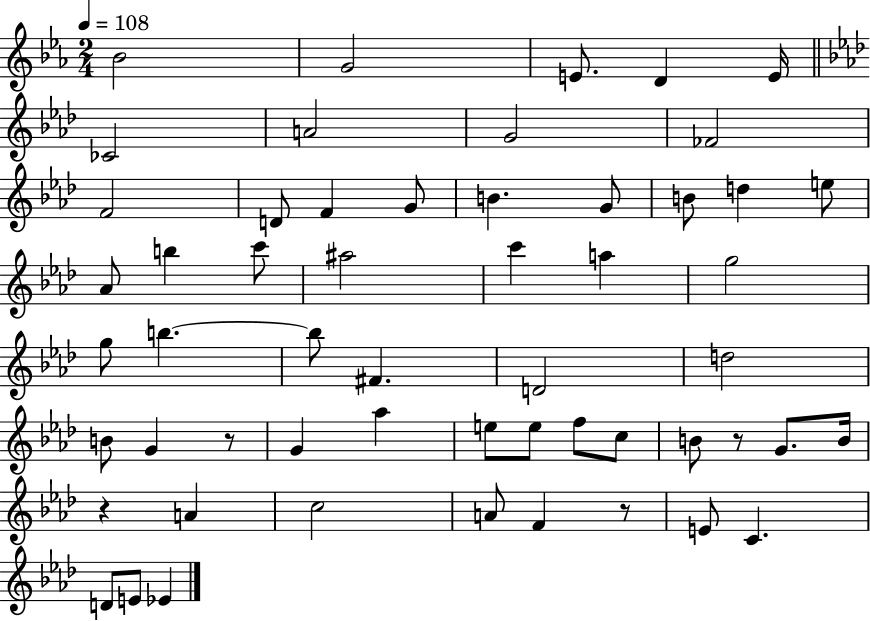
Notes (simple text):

Bb4/h G4/h E4/e. D4/q E4/s Cb4/h A4/h G4/h Fb4/h F4/h D4/e F4/q G4/e B4/q. G4/e B4/e D5/q E5/e Ab4/e B5/q C6/e A#5/h C6/q A5/q G5/h G5/e B5/q. B5/e F#4/q. D4/h D5/h B4/e G4/q R/e G4/q Ab5/q E5/e E5/e F5/e C5/e B4/e R/e G4/e. B4/s R/q A4/q C5/h A4/e F4/q R/e E4/e C4/q. D4/e E4/e Eb4/q